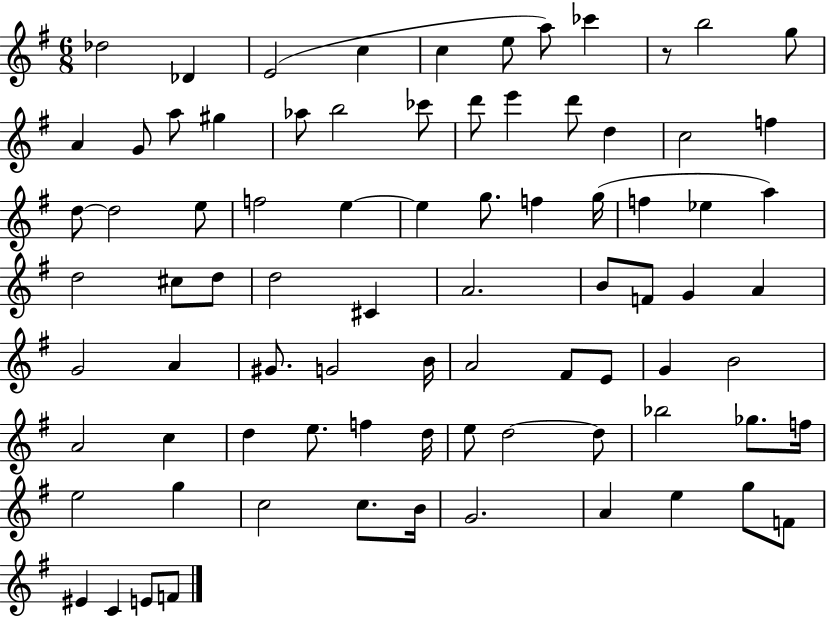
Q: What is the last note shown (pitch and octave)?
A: F4